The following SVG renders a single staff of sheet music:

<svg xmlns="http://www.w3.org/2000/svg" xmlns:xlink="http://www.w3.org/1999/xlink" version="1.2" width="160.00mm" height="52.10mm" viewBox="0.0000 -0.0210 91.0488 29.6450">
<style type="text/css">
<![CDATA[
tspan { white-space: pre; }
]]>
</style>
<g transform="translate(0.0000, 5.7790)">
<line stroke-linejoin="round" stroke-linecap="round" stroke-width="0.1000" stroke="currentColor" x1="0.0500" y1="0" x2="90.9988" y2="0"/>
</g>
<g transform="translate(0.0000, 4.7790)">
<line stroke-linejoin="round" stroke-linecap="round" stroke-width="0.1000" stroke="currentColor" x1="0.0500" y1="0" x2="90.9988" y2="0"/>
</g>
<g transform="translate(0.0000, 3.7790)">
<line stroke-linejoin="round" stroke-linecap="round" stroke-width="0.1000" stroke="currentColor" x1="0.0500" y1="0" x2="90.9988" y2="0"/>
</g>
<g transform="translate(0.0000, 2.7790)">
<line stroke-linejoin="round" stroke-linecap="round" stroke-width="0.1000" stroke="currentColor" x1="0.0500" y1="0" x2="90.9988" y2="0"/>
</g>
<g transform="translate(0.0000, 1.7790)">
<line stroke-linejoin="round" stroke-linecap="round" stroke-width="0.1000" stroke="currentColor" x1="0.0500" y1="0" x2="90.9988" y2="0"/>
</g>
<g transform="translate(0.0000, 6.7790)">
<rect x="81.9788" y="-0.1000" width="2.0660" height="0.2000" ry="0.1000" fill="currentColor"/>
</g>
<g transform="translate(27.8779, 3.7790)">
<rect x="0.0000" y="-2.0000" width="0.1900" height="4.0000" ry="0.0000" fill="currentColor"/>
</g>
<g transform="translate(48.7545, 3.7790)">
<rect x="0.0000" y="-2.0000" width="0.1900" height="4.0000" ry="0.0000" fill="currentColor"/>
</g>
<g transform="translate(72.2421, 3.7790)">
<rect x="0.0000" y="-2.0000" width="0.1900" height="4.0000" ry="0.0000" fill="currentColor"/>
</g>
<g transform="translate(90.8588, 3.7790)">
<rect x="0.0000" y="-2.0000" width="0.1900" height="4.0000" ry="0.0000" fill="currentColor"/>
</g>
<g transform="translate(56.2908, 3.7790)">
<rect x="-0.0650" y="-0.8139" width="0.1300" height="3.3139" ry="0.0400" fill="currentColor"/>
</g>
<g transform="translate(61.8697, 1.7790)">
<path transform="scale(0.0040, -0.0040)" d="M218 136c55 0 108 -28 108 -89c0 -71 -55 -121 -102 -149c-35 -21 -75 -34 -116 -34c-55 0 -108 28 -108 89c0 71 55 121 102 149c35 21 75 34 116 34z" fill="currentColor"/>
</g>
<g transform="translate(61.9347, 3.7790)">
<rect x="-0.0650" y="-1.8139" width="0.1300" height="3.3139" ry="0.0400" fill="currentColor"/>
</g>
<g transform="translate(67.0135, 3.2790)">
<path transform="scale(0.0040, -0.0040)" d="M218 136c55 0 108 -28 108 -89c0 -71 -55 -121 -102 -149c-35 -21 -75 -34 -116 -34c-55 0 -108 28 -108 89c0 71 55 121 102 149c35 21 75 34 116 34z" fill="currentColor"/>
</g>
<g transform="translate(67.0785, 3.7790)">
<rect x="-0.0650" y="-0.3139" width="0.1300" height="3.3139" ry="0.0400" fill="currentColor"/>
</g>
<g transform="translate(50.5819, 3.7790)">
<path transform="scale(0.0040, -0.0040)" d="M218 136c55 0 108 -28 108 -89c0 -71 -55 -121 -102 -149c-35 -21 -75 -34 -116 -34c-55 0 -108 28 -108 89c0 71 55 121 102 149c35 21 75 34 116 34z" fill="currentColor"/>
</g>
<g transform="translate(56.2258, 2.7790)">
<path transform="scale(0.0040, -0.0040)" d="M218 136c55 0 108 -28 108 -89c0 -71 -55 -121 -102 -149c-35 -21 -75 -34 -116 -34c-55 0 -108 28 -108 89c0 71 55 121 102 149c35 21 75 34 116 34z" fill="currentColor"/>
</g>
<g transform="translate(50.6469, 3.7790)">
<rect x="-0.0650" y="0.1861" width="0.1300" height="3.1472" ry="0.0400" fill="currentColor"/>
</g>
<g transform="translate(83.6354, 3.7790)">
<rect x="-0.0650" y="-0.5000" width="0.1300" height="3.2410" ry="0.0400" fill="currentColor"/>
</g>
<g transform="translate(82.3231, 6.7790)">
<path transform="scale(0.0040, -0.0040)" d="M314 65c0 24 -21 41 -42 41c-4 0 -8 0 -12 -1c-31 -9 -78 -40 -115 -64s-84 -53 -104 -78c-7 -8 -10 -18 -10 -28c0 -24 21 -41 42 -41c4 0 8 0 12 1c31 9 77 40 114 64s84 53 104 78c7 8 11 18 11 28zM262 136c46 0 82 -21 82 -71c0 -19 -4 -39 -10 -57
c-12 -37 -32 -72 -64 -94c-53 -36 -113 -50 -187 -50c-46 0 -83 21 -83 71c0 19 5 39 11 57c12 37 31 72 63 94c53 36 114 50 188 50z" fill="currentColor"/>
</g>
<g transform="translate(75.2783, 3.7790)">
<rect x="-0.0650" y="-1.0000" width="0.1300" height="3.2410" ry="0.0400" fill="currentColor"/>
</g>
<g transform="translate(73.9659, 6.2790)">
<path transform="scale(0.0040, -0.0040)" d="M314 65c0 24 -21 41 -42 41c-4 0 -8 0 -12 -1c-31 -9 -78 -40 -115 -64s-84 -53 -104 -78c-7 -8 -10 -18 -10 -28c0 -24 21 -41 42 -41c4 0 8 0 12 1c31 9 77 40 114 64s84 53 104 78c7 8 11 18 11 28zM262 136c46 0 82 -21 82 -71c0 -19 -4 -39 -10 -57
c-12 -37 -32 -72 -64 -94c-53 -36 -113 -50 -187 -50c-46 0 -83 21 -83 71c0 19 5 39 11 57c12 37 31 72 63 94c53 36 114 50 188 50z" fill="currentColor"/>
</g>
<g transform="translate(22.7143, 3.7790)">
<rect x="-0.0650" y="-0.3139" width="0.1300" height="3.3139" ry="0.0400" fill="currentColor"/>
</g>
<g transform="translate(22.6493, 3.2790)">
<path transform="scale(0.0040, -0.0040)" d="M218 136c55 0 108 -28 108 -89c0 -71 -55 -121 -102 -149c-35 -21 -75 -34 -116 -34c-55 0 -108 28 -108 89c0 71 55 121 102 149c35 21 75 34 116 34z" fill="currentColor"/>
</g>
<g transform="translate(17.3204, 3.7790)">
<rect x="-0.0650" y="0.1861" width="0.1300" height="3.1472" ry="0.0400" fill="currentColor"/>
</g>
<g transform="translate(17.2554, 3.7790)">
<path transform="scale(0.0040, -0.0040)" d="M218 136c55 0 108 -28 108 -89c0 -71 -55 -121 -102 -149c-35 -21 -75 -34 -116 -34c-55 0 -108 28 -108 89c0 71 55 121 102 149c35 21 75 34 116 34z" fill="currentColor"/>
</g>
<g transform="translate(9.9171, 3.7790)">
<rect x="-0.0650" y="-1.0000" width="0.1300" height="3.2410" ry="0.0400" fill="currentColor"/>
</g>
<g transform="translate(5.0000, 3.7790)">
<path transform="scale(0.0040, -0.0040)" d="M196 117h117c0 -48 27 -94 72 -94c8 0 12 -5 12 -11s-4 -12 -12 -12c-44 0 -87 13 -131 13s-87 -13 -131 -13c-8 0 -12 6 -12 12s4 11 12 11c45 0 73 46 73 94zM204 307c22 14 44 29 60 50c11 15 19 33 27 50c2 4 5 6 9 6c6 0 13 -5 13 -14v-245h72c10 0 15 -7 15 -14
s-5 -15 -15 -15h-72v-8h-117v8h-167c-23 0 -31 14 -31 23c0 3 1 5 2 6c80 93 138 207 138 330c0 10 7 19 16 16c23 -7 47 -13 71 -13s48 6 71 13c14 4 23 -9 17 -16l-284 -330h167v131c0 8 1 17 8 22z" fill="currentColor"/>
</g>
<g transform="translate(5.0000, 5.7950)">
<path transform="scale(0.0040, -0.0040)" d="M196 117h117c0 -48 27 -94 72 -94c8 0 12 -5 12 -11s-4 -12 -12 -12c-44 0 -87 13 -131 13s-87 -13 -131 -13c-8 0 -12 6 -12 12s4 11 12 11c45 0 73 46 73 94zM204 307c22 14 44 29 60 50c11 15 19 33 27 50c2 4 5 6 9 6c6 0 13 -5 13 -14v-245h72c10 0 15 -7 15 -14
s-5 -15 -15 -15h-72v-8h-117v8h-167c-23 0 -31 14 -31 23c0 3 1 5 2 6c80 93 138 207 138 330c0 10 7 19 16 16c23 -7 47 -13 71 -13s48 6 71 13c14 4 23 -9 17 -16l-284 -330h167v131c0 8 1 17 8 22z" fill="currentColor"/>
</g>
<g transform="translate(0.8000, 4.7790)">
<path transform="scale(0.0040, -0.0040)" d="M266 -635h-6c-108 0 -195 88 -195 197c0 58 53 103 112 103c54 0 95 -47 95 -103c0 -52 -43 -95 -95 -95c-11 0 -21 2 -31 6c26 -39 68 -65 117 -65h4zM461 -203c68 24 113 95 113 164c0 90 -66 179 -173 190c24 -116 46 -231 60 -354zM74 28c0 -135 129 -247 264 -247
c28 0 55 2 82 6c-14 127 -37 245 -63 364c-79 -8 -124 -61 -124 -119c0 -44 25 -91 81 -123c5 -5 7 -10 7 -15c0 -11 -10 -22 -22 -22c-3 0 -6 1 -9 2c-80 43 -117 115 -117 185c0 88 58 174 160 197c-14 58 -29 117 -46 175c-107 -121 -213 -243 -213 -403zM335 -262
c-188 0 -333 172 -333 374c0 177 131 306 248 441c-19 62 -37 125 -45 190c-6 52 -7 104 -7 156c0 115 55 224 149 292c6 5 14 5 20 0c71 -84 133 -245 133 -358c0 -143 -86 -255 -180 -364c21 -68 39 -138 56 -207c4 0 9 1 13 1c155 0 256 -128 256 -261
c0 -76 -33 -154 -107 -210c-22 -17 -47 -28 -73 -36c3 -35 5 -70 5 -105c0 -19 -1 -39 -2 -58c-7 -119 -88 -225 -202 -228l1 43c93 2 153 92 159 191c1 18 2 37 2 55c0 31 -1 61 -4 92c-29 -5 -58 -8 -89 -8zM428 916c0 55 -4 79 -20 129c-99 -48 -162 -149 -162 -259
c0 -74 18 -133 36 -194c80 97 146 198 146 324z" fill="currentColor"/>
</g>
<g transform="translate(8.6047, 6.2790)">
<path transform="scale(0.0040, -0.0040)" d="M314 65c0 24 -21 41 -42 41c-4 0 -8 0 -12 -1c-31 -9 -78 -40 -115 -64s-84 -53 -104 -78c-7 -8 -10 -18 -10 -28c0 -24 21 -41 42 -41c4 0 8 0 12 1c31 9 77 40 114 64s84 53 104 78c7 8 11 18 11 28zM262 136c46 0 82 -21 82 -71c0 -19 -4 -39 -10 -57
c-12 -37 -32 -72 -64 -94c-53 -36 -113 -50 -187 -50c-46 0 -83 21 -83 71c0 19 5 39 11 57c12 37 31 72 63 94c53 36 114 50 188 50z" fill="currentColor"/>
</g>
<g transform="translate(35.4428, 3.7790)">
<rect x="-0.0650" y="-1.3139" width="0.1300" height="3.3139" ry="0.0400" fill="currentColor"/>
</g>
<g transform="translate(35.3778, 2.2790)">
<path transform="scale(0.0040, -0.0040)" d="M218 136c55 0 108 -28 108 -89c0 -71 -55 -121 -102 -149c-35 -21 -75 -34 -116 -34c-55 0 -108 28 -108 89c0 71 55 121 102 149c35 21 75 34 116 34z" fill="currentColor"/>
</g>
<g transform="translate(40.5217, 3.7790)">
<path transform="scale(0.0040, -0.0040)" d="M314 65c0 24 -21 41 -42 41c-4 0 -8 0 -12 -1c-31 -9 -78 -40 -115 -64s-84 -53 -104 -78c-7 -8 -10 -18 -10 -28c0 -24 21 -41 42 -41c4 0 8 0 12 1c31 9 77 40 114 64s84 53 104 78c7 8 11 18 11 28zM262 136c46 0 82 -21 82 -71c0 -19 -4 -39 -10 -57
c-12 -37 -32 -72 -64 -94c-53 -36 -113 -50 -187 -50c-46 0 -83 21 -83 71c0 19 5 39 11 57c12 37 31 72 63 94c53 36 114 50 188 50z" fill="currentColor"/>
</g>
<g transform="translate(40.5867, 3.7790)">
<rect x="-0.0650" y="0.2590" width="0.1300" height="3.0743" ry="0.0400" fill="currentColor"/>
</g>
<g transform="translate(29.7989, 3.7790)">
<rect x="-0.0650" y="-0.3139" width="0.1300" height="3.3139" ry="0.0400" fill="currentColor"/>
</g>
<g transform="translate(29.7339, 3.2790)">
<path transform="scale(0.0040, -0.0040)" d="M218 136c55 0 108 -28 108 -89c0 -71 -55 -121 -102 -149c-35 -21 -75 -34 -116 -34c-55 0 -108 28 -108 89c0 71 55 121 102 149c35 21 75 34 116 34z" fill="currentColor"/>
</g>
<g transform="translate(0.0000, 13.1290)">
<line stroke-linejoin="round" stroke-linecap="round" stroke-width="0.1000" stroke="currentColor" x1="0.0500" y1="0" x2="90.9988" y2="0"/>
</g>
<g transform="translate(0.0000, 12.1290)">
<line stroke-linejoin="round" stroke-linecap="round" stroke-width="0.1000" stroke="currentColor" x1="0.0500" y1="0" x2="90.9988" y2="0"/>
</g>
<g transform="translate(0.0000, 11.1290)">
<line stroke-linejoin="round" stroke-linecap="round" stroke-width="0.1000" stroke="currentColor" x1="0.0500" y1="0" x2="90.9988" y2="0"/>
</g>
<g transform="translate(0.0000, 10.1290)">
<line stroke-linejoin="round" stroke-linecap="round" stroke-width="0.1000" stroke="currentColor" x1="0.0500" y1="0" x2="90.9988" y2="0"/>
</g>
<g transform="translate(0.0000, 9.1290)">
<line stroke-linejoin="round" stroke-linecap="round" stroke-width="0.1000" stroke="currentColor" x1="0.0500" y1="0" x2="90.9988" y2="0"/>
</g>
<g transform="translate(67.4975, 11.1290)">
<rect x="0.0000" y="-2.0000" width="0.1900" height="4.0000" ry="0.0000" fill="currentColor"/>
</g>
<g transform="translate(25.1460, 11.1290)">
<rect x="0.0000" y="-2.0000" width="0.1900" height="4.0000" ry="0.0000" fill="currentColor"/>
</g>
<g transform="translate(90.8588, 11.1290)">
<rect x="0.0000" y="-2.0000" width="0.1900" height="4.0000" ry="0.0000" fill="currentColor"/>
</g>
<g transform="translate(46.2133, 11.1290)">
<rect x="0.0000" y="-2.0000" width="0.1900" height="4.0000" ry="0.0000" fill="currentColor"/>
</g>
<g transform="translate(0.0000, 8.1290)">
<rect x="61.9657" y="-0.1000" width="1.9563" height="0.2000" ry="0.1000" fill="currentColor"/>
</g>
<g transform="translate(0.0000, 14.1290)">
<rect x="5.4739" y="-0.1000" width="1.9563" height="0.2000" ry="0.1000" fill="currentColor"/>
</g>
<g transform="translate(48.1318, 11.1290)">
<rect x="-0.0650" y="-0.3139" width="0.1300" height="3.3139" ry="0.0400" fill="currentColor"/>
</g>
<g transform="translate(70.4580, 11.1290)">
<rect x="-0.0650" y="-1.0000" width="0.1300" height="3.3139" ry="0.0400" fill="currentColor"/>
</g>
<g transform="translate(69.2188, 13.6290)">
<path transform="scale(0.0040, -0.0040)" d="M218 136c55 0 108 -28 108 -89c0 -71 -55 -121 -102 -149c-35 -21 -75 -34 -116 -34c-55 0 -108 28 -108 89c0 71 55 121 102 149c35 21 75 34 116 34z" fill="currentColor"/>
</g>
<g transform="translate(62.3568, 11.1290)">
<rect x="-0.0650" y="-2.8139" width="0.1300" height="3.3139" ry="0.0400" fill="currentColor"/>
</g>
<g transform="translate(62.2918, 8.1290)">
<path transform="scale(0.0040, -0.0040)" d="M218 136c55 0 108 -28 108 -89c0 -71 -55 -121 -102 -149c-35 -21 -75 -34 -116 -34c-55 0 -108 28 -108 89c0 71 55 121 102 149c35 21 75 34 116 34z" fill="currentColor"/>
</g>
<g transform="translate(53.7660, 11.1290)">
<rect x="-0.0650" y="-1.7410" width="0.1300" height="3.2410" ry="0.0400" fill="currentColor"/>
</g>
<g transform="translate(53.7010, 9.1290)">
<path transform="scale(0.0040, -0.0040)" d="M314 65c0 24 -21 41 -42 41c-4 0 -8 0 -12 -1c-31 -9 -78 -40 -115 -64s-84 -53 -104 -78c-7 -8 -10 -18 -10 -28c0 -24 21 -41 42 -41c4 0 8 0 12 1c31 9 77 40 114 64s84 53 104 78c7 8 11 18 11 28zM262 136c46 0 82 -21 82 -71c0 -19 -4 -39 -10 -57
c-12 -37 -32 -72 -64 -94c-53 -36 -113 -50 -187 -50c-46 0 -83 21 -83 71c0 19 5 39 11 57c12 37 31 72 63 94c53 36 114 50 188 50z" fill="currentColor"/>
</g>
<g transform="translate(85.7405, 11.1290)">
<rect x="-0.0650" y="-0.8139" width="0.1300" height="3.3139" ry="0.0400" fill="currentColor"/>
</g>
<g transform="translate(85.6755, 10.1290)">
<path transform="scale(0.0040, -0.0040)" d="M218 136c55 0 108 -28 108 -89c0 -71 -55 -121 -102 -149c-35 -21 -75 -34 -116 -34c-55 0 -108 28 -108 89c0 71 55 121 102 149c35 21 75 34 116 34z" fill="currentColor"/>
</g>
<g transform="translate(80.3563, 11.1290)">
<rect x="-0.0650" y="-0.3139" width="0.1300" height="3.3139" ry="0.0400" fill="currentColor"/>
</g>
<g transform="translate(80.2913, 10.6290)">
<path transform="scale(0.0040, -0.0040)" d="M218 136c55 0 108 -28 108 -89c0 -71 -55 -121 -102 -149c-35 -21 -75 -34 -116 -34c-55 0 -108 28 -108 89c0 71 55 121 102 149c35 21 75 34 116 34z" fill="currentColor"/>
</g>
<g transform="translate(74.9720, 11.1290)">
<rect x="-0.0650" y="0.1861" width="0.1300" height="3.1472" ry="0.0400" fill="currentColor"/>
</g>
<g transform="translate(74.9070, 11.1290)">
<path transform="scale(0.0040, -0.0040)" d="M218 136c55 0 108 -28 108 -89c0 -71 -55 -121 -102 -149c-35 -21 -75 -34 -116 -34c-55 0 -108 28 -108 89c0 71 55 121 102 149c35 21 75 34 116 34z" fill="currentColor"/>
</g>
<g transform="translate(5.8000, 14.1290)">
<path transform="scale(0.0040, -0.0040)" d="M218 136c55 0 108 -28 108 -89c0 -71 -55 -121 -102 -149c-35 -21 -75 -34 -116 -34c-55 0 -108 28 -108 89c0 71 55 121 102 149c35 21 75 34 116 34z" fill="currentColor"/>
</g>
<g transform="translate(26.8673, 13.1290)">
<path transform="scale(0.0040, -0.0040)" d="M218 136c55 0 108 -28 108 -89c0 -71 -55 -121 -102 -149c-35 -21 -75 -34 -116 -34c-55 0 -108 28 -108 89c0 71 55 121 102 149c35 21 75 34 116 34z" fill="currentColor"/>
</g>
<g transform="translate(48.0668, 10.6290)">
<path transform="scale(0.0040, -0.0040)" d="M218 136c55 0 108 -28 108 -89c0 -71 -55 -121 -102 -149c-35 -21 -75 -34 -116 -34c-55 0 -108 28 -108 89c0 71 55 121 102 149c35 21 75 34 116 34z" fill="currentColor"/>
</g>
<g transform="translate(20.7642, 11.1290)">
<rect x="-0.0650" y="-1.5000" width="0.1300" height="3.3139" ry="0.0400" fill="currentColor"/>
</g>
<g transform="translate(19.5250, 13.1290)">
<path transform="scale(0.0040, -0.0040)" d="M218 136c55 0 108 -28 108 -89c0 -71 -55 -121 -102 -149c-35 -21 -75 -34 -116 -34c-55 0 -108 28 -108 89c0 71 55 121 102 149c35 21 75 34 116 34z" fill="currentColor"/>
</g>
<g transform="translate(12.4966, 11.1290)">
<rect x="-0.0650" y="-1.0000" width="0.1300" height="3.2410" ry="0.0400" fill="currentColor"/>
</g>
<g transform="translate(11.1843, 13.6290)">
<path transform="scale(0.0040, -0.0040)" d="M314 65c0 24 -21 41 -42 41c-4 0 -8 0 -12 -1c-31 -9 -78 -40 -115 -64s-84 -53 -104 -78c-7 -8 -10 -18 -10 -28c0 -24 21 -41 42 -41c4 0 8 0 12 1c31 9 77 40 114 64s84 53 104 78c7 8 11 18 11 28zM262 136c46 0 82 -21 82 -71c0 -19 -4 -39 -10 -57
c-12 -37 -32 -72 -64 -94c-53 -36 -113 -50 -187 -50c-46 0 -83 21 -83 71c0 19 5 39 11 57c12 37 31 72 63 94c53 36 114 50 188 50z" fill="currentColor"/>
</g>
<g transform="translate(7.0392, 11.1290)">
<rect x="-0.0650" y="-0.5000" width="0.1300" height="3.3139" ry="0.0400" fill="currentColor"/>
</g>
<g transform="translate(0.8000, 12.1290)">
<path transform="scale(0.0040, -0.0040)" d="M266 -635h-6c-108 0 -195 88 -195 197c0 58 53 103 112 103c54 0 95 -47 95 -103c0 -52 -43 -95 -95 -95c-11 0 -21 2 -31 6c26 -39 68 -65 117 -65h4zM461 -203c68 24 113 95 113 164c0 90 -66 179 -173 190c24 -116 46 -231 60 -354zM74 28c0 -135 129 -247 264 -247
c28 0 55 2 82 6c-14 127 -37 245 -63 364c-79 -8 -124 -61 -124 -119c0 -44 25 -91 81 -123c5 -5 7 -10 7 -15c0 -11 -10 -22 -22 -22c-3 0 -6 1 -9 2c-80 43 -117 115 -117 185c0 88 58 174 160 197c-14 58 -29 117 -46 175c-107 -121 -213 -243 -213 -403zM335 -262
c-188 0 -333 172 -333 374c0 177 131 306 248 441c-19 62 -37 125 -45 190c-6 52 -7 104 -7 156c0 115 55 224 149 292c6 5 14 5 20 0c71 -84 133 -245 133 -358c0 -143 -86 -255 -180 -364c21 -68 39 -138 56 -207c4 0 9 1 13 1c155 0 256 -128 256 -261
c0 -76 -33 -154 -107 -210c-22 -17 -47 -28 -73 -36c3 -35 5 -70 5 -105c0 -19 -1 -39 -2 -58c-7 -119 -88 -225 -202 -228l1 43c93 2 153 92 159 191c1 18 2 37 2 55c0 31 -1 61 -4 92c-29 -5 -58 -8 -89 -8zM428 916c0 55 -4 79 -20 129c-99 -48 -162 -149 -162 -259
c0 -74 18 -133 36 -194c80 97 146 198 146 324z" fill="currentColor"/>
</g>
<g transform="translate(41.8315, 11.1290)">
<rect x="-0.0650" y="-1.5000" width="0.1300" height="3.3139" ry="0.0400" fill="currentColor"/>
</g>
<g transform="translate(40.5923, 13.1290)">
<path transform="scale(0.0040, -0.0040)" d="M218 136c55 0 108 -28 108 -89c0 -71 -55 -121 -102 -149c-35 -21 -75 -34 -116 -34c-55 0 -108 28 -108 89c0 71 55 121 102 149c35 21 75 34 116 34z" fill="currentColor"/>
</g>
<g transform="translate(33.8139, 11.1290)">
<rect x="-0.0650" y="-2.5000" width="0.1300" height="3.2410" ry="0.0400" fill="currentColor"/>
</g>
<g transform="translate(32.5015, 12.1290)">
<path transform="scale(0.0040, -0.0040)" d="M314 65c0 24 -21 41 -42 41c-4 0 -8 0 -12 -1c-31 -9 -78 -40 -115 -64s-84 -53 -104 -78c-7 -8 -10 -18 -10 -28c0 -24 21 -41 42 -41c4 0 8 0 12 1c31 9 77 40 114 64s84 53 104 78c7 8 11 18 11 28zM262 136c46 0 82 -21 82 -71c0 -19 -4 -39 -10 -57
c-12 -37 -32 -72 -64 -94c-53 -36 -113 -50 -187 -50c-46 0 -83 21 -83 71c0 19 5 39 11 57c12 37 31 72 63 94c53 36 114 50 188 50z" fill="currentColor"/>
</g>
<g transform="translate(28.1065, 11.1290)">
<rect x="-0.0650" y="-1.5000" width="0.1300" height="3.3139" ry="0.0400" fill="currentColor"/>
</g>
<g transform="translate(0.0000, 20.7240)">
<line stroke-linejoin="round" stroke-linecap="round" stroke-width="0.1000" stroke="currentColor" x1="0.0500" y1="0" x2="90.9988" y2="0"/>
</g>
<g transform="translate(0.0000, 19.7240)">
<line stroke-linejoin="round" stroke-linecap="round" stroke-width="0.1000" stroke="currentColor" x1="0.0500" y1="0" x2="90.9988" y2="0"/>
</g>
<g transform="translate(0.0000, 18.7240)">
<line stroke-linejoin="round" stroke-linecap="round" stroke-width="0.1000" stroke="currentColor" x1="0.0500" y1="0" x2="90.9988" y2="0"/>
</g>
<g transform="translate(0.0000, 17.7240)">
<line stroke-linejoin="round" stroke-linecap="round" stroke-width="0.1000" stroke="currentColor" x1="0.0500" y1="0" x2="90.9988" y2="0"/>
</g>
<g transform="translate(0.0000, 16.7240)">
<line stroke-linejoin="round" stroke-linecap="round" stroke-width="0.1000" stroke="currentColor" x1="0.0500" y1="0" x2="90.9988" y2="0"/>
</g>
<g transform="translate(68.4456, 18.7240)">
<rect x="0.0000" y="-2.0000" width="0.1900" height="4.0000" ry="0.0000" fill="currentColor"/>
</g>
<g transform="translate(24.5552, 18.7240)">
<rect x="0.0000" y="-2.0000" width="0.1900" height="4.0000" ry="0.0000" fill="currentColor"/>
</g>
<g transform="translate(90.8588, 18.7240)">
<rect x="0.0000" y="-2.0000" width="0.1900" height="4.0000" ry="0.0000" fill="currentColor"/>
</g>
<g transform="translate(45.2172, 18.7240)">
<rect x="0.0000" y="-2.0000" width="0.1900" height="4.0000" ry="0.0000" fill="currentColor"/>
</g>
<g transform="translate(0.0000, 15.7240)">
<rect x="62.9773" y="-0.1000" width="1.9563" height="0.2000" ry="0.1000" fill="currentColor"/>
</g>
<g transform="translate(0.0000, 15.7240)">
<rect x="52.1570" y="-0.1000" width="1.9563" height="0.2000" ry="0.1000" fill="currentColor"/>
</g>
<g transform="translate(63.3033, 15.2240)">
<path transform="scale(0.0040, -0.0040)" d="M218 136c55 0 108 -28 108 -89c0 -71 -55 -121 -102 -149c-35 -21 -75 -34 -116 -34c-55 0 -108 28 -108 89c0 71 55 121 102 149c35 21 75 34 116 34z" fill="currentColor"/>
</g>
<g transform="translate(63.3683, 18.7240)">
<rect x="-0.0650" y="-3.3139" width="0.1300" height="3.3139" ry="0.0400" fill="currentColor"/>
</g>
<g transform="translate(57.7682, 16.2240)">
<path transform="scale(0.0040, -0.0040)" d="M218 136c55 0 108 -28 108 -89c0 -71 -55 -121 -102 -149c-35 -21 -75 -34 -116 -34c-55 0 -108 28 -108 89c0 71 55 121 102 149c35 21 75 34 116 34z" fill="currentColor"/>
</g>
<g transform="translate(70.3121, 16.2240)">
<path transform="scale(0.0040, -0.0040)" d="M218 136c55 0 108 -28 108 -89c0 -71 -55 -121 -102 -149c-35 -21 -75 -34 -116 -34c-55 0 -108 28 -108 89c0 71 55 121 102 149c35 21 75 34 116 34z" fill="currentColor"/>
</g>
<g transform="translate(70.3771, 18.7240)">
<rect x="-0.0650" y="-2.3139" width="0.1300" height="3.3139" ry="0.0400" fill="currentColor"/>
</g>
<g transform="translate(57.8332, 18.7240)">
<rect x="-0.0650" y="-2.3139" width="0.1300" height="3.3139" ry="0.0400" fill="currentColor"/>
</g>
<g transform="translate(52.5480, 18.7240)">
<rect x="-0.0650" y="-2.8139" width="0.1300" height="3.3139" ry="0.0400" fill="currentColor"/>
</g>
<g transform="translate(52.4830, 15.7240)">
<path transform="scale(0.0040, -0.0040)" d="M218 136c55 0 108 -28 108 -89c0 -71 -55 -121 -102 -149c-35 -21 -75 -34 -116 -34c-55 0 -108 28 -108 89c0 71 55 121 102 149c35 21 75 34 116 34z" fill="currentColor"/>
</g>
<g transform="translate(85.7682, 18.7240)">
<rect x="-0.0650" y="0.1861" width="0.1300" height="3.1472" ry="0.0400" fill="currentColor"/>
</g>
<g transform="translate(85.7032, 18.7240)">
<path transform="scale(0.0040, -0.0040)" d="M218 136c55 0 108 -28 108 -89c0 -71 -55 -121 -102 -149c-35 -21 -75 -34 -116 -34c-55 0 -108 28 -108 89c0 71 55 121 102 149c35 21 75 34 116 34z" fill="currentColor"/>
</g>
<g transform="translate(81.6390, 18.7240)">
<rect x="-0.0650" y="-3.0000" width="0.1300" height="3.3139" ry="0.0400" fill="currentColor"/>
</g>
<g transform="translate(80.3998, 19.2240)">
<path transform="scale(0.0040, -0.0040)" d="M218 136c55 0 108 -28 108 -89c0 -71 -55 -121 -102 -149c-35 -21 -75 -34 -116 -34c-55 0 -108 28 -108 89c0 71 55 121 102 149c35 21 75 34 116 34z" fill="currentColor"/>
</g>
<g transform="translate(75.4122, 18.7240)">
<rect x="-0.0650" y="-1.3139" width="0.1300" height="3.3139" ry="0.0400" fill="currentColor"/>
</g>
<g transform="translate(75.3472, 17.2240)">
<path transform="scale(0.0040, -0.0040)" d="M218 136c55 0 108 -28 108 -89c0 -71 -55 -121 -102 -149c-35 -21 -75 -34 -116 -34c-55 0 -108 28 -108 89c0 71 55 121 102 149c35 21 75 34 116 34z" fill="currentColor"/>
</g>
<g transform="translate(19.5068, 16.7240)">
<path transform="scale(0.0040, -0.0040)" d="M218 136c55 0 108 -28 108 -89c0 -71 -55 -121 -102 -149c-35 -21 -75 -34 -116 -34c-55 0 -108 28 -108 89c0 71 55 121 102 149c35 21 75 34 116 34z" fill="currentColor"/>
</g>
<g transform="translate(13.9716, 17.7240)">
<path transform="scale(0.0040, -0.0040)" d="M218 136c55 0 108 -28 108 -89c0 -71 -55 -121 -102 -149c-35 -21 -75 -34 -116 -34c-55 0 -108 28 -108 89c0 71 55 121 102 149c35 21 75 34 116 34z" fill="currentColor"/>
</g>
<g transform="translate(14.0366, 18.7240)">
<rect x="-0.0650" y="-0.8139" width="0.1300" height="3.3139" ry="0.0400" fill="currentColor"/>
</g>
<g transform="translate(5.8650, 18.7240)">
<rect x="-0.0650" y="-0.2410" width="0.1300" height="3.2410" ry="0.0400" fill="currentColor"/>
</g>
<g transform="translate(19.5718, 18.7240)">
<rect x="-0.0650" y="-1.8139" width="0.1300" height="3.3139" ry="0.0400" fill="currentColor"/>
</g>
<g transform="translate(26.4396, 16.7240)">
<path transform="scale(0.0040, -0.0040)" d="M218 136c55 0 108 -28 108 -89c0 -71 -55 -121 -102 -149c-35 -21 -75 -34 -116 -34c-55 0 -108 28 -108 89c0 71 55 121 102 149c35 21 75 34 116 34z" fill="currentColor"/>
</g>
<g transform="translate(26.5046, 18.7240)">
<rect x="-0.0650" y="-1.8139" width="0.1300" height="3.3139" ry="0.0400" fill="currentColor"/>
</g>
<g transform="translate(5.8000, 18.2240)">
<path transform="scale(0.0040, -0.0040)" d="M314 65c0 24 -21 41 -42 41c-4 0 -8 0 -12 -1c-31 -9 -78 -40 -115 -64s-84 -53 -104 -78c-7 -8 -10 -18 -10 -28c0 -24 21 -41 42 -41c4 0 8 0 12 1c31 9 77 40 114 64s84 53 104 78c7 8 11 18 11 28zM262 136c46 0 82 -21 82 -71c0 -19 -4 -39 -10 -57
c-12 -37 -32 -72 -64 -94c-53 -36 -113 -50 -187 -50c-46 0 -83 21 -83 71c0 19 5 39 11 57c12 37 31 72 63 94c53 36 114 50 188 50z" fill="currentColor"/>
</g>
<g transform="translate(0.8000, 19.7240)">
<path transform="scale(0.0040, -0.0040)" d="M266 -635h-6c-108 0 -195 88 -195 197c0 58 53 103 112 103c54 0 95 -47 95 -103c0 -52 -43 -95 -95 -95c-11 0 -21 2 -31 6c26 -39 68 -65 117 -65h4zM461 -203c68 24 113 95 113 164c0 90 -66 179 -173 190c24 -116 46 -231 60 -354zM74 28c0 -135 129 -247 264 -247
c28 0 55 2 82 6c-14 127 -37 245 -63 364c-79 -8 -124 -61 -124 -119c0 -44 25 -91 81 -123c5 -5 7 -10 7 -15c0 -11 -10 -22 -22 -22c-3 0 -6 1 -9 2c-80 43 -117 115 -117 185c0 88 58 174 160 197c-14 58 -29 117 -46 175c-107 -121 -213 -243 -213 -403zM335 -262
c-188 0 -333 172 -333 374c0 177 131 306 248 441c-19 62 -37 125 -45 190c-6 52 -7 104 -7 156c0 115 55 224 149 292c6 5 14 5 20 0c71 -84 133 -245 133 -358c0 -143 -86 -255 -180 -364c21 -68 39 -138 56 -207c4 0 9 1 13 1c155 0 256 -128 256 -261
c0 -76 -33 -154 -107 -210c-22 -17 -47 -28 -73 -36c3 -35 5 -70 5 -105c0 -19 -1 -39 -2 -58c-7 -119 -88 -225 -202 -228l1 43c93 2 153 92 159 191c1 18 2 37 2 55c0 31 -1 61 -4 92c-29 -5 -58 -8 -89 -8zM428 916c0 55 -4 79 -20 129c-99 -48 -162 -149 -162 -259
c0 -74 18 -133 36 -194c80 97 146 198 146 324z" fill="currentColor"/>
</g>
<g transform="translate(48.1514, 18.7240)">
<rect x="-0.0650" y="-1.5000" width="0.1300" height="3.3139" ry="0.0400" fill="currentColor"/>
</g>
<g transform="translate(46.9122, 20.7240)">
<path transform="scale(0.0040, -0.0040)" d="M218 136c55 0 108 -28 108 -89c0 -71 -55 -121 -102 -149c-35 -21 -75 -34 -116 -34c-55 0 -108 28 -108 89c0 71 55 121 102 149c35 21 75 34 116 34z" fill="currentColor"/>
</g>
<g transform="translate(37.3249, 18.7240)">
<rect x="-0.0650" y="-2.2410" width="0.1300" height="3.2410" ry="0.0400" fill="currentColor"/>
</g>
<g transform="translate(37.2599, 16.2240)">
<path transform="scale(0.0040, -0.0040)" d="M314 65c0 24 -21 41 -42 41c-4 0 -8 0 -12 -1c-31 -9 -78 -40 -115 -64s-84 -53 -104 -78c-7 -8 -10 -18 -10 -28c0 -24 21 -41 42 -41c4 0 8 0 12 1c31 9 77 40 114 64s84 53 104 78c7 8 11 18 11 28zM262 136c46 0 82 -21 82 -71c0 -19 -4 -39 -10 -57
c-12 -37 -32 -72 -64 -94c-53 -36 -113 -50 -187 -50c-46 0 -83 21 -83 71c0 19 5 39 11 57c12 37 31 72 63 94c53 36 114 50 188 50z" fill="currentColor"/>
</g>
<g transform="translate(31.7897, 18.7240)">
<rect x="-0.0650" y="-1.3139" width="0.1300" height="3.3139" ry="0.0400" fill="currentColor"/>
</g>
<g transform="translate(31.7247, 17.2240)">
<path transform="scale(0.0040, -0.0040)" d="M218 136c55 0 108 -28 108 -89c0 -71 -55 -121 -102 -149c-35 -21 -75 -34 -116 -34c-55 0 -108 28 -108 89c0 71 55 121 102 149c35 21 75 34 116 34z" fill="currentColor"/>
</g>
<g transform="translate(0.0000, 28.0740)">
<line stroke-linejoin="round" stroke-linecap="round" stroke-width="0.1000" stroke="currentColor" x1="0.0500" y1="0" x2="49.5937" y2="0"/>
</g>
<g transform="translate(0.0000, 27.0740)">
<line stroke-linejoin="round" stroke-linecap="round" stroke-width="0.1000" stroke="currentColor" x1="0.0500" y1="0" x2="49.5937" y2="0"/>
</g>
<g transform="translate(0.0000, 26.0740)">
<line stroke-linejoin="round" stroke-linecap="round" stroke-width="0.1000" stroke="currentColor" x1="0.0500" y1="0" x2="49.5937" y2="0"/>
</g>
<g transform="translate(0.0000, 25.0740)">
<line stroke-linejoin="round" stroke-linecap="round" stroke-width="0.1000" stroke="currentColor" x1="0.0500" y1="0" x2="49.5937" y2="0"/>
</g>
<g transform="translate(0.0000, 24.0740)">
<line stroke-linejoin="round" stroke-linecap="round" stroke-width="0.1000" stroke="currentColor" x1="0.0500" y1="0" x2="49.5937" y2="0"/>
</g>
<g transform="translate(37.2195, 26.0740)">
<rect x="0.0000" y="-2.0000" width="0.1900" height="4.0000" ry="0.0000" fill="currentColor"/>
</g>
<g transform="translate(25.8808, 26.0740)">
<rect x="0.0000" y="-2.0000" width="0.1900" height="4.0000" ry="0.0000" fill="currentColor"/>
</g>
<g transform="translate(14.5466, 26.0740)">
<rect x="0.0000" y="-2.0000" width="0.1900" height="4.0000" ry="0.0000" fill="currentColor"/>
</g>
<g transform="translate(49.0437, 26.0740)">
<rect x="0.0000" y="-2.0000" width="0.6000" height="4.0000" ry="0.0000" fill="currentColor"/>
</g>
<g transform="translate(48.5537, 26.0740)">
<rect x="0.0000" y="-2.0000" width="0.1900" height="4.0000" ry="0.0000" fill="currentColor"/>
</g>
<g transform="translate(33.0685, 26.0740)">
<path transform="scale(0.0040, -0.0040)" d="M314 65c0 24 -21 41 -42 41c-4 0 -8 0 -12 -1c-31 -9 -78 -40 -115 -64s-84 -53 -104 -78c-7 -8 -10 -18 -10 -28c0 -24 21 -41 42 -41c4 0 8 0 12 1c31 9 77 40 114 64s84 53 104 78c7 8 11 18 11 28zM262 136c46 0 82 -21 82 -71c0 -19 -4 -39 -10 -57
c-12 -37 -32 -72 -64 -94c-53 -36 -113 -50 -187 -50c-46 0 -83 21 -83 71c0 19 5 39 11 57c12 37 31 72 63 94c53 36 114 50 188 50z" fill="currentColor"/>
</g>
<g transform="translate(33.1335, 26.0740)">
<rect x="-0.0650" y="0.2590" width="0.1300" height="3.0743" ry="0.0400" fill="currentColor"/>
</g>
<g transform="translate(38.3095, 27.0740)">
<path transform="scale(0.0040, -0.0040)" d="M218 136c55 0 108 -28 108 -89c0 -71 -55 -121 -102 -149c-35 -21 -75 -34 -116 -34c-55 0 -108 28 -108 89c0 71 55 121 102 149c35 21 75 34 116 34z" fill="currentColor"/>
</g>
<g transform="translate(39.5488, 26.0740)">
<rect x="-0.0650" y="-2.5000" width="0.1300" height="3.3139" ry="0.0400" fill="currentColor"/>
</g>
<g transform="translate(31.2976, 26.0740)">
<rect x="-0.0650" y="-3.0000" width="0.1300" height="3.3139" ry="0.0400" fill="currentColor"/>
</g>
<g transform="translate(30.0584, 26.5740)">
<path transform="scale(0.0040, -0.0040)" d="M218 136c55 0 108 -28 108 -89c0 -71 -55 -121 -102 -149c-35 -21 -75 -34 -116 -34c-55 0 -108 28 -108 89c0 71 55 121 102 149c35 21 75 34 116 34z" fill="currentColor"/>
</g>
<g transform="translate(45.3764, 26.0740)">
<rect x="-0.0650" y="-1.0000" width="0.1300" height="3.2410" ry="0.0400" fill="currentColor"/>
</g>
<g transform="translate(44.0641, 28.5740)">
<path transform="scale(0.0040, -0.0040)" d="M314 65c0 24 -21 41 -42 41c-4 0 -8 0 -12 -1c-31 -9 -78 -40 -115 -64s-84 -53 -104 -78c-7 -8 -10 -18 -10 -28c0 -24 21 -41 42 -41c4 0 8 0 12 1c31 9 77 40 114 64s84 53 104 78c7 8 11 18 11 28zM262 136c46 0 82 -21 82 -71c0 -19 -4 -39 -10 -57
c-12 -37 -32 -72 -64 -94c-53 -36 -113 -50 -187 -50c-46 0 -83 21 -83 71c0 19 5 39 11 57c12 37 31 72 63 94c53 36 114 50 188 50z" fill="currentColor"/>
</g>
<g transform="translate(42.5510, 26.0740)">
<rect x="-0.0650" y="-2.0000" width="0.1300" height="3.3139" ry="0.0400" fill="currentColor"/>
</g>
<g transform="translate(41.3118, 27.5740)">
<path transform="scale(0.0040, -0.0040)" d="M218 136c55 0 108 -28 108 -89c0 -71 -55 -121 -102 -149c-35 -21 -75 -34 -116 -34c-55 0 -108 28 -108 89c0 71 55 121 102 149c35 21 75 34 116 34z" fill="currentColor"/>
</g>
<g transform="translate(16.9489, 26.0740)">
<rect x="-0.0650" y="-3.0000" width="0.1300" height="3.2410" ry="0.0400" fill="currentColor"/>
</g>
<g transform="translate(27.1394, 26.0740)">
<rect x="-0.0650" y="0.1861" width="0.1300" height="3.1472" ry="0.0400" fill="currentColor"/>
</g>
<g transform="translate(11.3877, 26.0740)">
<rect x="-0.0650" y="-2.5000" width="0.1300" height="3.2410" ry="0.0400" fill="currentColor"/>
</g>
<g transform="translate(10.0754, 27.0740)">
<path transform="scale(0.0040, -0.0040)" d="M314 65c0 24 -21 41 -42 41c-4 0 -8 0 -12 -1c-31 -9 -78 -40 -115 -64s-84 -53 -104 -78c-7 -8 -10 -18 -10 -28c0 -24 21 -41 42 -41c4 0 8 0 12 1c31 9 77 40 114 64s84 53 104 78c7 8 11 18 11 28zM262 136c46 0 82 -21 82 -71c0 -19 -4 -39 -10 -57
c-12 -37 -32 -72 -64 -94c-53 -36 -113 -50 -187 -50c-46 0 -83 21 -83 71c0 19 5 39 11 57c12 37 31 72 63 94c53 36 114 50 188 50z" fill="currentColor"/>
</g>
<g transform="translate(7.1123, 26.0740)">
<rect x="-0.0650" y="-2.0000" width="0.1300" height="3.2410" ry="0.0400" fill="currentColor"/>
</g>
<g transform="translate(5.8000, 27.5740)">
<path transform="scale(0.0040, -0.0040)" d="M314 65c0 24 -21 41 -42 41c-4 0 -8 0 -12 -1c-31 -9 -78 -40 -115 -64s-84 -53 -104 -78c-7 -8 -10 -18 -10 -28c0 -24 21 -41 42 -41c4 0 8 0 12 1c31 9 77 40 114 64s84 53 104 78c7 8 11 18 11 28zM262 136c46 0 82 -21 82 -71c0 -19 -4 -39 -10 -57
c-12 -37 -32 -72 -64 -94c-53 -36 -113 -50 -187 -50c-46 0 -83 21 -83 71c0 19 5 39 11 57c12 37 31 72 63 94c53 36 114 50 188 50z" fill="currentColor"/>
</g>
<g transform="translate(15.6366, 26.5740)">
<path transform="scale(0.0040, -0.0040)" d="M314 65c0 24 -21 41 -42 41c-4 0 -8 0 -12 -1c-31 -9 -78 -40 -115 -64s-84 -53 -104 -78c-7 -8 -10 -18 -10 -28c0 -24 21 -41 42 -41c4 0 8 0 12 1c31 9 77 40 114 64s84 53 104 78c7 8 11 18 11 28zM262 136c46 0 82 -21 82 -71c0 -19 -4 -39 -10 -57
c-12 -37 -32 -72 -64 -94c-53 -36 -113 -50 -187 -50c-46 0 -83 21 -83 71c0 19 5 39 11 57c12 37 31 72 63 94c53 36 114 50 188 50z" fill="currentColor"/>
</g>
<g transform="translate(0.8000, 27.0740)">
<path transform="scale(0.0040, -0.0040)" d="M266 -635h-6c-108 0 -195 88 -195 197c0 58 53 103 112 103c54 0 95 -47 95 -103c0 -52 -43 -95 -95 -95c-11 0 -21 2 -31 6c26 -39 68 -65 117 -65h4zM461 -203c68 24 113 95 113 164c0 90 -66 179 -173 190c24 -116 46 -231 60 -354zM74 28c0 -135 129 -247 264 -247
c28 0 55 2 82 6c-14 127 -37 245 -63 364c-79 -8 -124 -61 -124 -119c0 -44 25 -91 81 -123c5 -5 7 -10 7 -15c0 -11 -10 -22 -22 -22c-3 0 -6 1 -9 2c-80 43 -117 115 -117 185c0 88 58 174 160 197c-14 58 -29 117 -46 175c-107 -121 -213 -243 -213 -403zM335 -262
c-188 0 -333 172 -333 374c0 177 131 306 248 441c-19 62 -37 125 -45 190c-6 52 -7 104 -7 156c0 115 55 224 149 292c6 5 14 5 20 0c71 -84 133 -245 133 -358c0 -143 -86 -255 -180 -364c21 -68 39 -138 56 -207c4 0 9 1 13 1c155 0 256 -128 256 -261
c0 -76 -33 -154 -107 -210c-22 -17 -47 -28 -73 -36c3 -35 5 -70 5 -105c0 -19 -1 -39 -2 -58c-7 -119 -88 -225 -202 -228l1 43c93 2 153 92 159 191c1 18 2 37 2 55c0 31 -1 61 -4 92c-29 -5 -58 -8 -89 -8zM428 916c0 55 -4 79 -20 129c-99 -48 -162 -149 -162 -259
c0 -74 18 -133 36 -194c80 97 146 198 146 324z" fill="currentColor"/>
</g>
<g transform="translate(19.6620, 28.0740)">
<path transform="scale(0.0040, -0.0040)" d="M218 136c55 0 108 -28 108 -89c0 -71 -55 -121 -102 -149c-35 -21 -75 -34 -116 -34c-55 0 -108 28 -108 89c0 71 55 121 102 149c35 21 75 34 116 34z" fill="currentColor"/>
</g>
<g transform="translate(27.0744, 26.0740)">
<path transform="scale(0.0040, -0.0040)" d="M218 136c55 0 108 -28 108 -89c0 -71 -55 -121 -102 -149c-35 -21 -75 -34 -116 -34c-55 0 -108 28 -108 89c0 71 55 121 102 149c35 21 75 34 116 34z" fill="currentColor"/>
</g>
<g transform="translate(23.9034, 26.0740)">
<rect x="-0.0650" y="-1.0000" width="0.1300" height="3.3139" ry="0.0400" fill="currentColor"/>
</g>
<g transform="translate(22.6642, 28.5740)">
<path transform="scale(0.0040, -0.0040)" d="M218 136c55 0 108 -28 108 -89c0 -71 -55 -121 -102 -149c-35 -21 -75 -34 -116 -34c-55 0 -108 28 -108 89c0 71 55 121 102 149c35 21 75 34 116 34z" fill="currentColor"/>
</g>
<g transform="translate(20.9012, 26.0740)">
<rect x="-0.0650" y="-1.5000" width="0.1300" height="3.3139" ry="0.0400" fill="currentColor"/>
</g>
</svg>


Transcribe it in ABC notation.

X:1
T:
M:4/4
L:1/8
K:C
D4 B2 c2 | c2 e2 B4 | B2 d2 f2 c2 | D4 C4 |
C2 D4 E2 | E2 G4 E2 | c2 f4 a2 | D2 B2 c2 d2 |
c4 d2 f2 | f2 e2 g4 | E2 a2 g2 b2 | g2 e2 A2 B2 |
F4 G4 | A4 E2 D2 | B2 A2 B4 | G2 F2 D4 |]